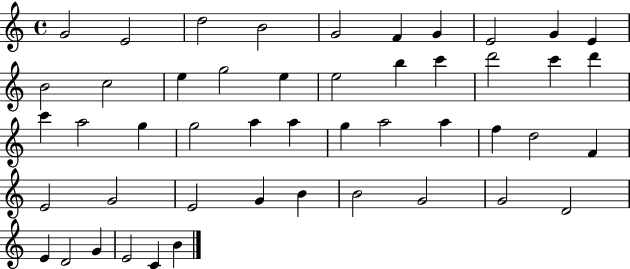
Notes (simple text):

G4/h E4/h D5/h B4/h G4/h F4/q G4/q E4/h G4/q E4/q B4/h C5/h E5/q G5/h E5/q E5/h B5/q C6/q D6/h C6/q D6/q C6/q A5/h G5/q G5/h A5/q A5/q G5/q A5/h A5/q F5/q D5/h F4/q E4/h G4/h E4/h G4/q B4/q B4/h G4/h G4/h D4/h E4/q D4/h G4/q E4/h C4/q B4/q